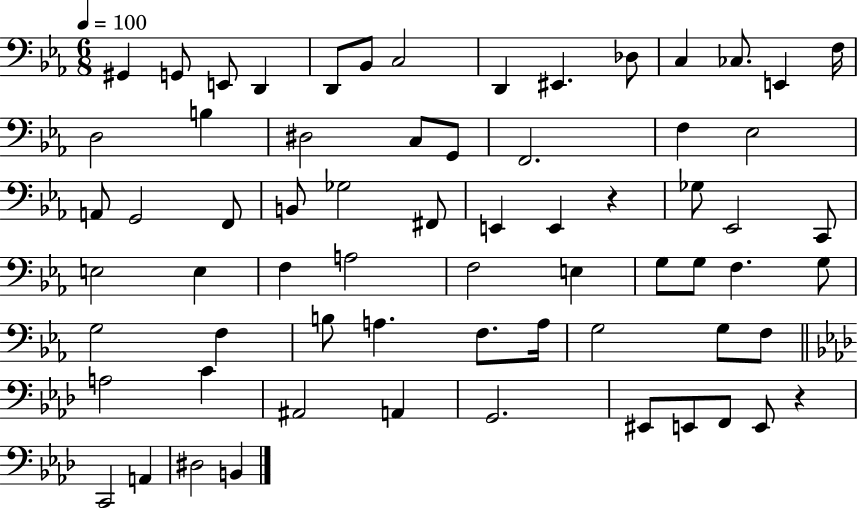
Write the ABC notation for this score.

X:1
T:
M:6/8
L:1/8
Q:1/4=100
K:Eb clef=bass
^G,,2 =G,, =E,, D,,2 | D,, B,, C,4 | D,,2 ^E,,3 _D, | C,2 _C,3/2 =E,,2 F,/2 |
D,4 =B,2 | ^D,4 C, G,, | F,,6 | F,2 E,4 |
=A,, G,,4 F,, | =B,, _G,4 ^F,, | =E,,2 =E,,2 z2 | _G, E,,4 C,, |
=E,4 =E,2 | F,2 =A,4 | F,4 =E,2 | G, G, F,3 G, |
G,4 F,2 | =B, =A,3 F,3/2 =A,/2 | G,4 G, F, ||
K:Ab clef=bass
=A,4 C2 | ^A,,4 =A,,2 | G,,6 | ^E,, =E,, F,, =E,, z2 |
C,,4 =A,,2 | ^D,4 =B,,2 |]